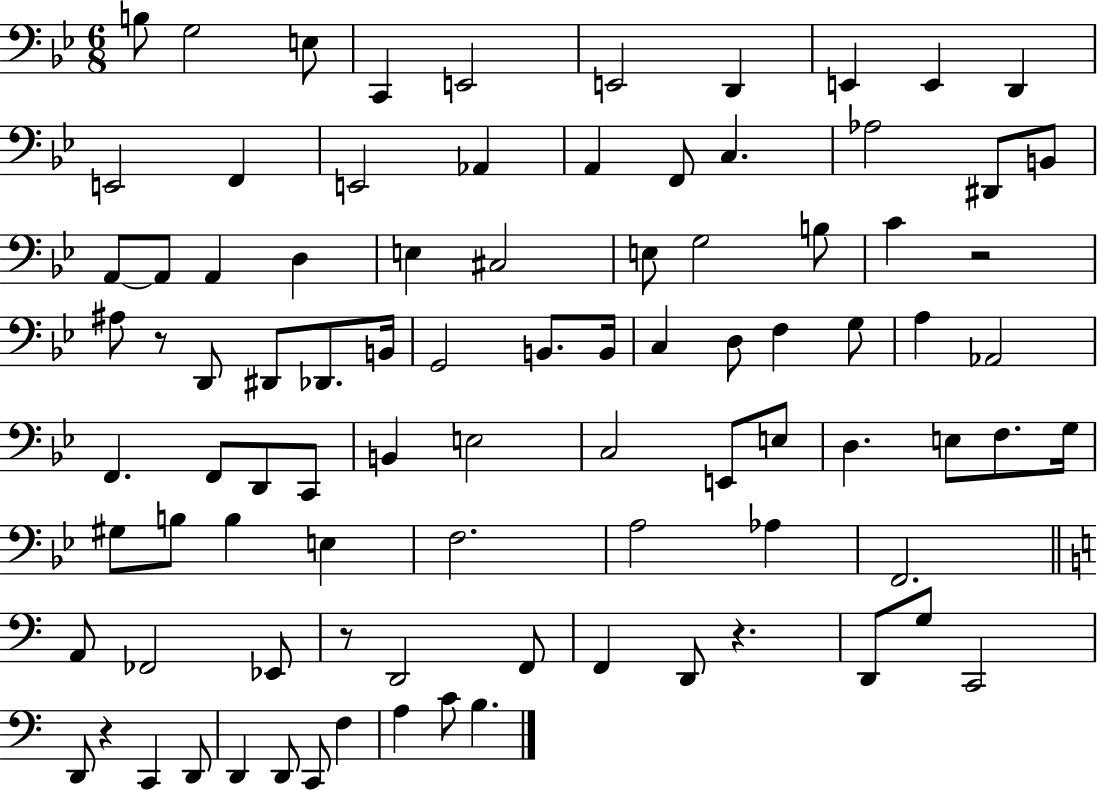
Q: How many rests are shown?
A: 5